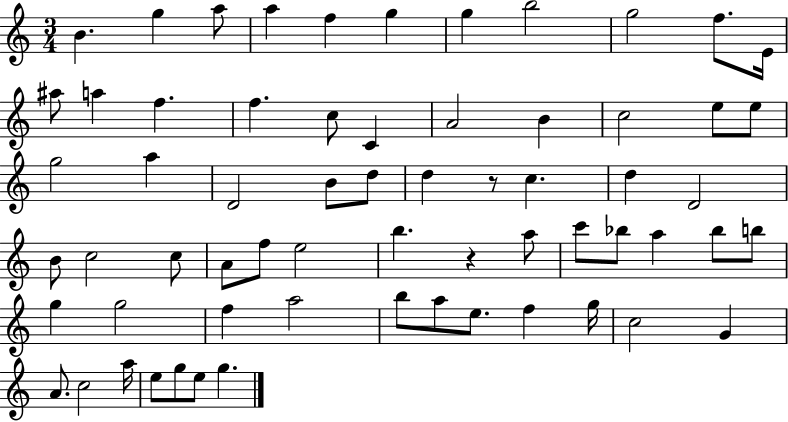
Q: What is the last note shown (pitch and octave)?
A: G5